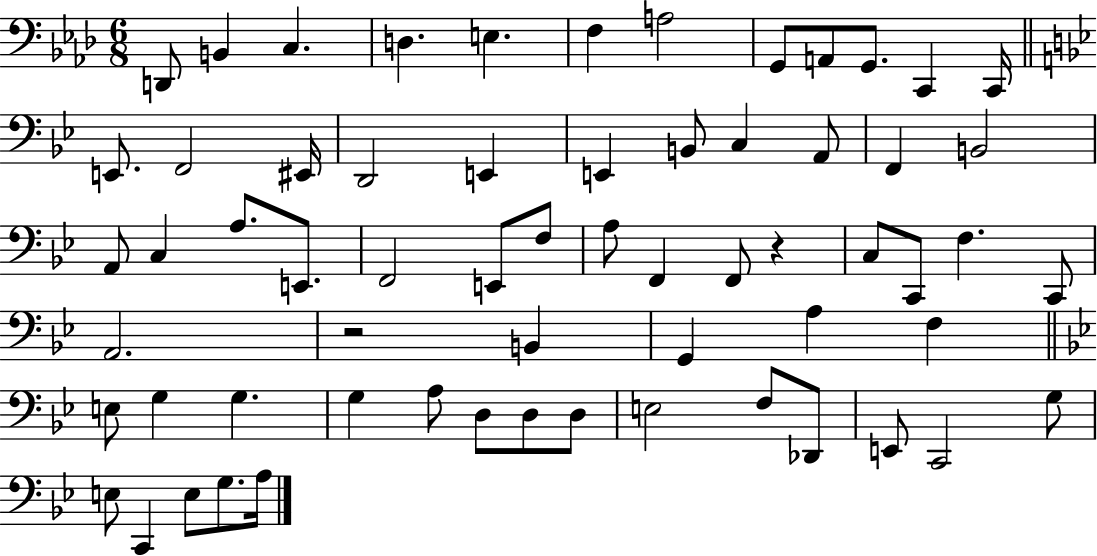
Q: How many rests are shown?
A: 2